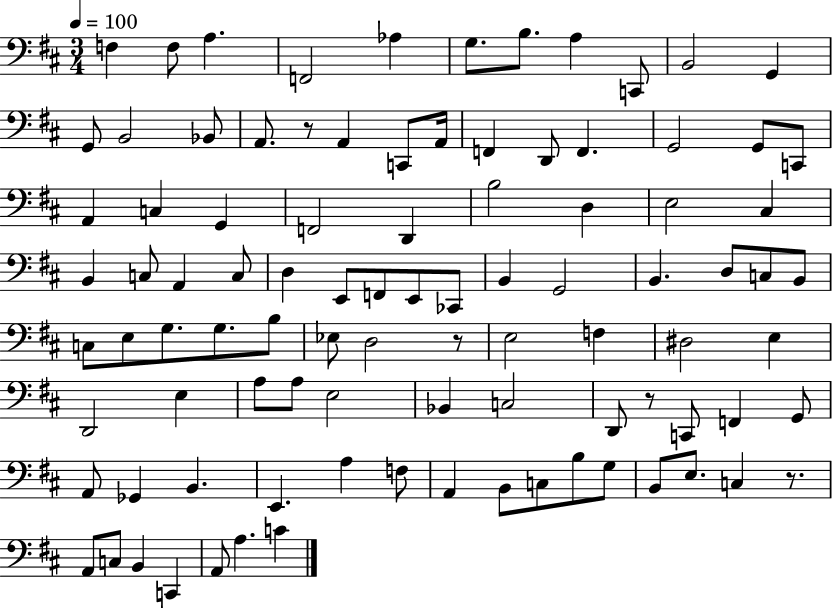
{
  \clef bass
  \numericTimeSignature
  \time 3/4
  \key d \major
  \tempo 4 = 100
  f4 f8 a4. | f,2 aes4 | g8. b8. a4 c,8 | b,2 g,4 | \break g,8 b,2 bes,8 | a,8. r8 a,4 c,8 a,16 | f,4 d,8 f,4. | g,2 g,8 c,8 | \break a,4 c4 g,4 | f,2 d,4 | b2 d4 | e2 cis4 | \break b,4 c8 a,4 c8 | d4 e,8 f,8 e,8 ces,8 | b,4 g,2 | b,4. d8 c8 b,8 | \break c8 e8 g8. g8. b8 | ees8 d2 r8 | e2 f4 | dis2 e4 | \break d,2 e4 | a8 a8 e2 | bes,4 c2 | d,8 r8 c,8 f,4 g,8 | \break a,8 ges,4 b,4. | e,4. a4 f8 | a,4 b,8 c8 b8 g8 | b,8 e8. c4 r8. | \break a,8 c8 b,4 c,4 | a,8 a4. c'4 | \bar "|."
}